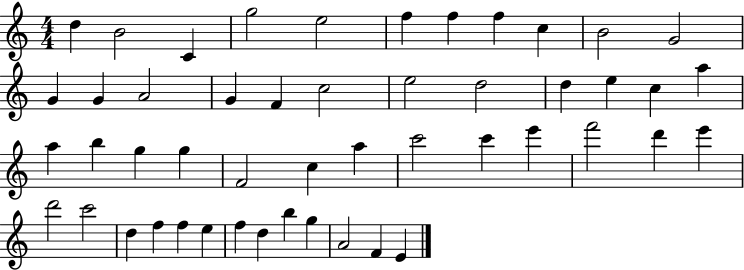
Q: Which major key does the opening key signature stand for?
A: C major